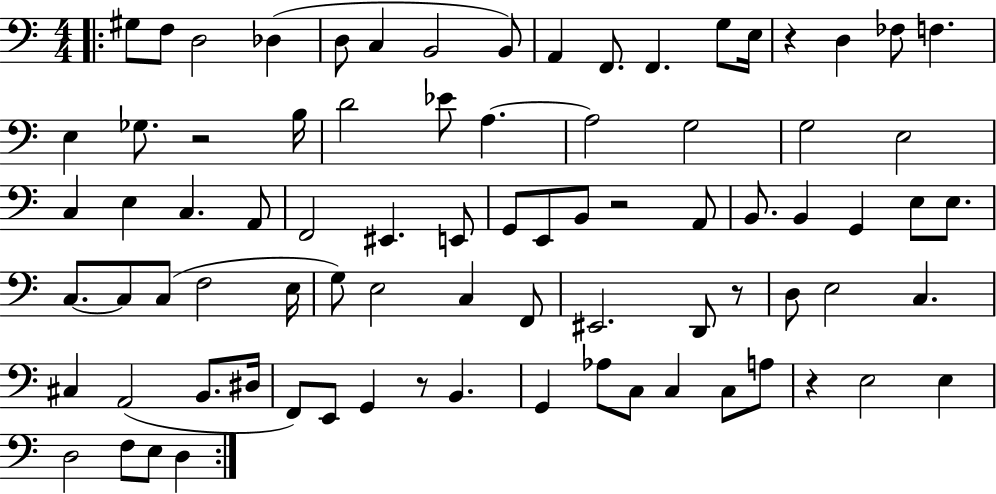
X:1
T:
M:4/4
L:1/8
K:C clef=bass
|: ^G, F, D,4 (_D,2 | D, C,2 B,,4 B,,) | A,,2 F,,3/2 F,,3 G, E,/2 | z2 D,2 _F, =F,3 |
E,2 _G,3/2 z4 B,/2 | D4 _E A,3- | A,4 G,4 | G,4 E,4 |
C,2 E,2 C,3 A,, | F,,4 ^E,,3 =E,, | G,, E,, B,, z4 A,, | B,,3/2 B,,2 G,,2 E, E,3/2 |
C,3/2- C, (C, F,4 E,/2 | G,) E,4 C,2 F,, | ^E,,6 D,, z | D, E,4 C,3 |
^C,2 (A,,4 B,,3/2 ^D,/2 | F,,) E,, G,,2 z B,,3 | G,,2 _A, C, C,2 C, =A, | z2 E,4 E,2 |
D,4 F, E, D,2 :|